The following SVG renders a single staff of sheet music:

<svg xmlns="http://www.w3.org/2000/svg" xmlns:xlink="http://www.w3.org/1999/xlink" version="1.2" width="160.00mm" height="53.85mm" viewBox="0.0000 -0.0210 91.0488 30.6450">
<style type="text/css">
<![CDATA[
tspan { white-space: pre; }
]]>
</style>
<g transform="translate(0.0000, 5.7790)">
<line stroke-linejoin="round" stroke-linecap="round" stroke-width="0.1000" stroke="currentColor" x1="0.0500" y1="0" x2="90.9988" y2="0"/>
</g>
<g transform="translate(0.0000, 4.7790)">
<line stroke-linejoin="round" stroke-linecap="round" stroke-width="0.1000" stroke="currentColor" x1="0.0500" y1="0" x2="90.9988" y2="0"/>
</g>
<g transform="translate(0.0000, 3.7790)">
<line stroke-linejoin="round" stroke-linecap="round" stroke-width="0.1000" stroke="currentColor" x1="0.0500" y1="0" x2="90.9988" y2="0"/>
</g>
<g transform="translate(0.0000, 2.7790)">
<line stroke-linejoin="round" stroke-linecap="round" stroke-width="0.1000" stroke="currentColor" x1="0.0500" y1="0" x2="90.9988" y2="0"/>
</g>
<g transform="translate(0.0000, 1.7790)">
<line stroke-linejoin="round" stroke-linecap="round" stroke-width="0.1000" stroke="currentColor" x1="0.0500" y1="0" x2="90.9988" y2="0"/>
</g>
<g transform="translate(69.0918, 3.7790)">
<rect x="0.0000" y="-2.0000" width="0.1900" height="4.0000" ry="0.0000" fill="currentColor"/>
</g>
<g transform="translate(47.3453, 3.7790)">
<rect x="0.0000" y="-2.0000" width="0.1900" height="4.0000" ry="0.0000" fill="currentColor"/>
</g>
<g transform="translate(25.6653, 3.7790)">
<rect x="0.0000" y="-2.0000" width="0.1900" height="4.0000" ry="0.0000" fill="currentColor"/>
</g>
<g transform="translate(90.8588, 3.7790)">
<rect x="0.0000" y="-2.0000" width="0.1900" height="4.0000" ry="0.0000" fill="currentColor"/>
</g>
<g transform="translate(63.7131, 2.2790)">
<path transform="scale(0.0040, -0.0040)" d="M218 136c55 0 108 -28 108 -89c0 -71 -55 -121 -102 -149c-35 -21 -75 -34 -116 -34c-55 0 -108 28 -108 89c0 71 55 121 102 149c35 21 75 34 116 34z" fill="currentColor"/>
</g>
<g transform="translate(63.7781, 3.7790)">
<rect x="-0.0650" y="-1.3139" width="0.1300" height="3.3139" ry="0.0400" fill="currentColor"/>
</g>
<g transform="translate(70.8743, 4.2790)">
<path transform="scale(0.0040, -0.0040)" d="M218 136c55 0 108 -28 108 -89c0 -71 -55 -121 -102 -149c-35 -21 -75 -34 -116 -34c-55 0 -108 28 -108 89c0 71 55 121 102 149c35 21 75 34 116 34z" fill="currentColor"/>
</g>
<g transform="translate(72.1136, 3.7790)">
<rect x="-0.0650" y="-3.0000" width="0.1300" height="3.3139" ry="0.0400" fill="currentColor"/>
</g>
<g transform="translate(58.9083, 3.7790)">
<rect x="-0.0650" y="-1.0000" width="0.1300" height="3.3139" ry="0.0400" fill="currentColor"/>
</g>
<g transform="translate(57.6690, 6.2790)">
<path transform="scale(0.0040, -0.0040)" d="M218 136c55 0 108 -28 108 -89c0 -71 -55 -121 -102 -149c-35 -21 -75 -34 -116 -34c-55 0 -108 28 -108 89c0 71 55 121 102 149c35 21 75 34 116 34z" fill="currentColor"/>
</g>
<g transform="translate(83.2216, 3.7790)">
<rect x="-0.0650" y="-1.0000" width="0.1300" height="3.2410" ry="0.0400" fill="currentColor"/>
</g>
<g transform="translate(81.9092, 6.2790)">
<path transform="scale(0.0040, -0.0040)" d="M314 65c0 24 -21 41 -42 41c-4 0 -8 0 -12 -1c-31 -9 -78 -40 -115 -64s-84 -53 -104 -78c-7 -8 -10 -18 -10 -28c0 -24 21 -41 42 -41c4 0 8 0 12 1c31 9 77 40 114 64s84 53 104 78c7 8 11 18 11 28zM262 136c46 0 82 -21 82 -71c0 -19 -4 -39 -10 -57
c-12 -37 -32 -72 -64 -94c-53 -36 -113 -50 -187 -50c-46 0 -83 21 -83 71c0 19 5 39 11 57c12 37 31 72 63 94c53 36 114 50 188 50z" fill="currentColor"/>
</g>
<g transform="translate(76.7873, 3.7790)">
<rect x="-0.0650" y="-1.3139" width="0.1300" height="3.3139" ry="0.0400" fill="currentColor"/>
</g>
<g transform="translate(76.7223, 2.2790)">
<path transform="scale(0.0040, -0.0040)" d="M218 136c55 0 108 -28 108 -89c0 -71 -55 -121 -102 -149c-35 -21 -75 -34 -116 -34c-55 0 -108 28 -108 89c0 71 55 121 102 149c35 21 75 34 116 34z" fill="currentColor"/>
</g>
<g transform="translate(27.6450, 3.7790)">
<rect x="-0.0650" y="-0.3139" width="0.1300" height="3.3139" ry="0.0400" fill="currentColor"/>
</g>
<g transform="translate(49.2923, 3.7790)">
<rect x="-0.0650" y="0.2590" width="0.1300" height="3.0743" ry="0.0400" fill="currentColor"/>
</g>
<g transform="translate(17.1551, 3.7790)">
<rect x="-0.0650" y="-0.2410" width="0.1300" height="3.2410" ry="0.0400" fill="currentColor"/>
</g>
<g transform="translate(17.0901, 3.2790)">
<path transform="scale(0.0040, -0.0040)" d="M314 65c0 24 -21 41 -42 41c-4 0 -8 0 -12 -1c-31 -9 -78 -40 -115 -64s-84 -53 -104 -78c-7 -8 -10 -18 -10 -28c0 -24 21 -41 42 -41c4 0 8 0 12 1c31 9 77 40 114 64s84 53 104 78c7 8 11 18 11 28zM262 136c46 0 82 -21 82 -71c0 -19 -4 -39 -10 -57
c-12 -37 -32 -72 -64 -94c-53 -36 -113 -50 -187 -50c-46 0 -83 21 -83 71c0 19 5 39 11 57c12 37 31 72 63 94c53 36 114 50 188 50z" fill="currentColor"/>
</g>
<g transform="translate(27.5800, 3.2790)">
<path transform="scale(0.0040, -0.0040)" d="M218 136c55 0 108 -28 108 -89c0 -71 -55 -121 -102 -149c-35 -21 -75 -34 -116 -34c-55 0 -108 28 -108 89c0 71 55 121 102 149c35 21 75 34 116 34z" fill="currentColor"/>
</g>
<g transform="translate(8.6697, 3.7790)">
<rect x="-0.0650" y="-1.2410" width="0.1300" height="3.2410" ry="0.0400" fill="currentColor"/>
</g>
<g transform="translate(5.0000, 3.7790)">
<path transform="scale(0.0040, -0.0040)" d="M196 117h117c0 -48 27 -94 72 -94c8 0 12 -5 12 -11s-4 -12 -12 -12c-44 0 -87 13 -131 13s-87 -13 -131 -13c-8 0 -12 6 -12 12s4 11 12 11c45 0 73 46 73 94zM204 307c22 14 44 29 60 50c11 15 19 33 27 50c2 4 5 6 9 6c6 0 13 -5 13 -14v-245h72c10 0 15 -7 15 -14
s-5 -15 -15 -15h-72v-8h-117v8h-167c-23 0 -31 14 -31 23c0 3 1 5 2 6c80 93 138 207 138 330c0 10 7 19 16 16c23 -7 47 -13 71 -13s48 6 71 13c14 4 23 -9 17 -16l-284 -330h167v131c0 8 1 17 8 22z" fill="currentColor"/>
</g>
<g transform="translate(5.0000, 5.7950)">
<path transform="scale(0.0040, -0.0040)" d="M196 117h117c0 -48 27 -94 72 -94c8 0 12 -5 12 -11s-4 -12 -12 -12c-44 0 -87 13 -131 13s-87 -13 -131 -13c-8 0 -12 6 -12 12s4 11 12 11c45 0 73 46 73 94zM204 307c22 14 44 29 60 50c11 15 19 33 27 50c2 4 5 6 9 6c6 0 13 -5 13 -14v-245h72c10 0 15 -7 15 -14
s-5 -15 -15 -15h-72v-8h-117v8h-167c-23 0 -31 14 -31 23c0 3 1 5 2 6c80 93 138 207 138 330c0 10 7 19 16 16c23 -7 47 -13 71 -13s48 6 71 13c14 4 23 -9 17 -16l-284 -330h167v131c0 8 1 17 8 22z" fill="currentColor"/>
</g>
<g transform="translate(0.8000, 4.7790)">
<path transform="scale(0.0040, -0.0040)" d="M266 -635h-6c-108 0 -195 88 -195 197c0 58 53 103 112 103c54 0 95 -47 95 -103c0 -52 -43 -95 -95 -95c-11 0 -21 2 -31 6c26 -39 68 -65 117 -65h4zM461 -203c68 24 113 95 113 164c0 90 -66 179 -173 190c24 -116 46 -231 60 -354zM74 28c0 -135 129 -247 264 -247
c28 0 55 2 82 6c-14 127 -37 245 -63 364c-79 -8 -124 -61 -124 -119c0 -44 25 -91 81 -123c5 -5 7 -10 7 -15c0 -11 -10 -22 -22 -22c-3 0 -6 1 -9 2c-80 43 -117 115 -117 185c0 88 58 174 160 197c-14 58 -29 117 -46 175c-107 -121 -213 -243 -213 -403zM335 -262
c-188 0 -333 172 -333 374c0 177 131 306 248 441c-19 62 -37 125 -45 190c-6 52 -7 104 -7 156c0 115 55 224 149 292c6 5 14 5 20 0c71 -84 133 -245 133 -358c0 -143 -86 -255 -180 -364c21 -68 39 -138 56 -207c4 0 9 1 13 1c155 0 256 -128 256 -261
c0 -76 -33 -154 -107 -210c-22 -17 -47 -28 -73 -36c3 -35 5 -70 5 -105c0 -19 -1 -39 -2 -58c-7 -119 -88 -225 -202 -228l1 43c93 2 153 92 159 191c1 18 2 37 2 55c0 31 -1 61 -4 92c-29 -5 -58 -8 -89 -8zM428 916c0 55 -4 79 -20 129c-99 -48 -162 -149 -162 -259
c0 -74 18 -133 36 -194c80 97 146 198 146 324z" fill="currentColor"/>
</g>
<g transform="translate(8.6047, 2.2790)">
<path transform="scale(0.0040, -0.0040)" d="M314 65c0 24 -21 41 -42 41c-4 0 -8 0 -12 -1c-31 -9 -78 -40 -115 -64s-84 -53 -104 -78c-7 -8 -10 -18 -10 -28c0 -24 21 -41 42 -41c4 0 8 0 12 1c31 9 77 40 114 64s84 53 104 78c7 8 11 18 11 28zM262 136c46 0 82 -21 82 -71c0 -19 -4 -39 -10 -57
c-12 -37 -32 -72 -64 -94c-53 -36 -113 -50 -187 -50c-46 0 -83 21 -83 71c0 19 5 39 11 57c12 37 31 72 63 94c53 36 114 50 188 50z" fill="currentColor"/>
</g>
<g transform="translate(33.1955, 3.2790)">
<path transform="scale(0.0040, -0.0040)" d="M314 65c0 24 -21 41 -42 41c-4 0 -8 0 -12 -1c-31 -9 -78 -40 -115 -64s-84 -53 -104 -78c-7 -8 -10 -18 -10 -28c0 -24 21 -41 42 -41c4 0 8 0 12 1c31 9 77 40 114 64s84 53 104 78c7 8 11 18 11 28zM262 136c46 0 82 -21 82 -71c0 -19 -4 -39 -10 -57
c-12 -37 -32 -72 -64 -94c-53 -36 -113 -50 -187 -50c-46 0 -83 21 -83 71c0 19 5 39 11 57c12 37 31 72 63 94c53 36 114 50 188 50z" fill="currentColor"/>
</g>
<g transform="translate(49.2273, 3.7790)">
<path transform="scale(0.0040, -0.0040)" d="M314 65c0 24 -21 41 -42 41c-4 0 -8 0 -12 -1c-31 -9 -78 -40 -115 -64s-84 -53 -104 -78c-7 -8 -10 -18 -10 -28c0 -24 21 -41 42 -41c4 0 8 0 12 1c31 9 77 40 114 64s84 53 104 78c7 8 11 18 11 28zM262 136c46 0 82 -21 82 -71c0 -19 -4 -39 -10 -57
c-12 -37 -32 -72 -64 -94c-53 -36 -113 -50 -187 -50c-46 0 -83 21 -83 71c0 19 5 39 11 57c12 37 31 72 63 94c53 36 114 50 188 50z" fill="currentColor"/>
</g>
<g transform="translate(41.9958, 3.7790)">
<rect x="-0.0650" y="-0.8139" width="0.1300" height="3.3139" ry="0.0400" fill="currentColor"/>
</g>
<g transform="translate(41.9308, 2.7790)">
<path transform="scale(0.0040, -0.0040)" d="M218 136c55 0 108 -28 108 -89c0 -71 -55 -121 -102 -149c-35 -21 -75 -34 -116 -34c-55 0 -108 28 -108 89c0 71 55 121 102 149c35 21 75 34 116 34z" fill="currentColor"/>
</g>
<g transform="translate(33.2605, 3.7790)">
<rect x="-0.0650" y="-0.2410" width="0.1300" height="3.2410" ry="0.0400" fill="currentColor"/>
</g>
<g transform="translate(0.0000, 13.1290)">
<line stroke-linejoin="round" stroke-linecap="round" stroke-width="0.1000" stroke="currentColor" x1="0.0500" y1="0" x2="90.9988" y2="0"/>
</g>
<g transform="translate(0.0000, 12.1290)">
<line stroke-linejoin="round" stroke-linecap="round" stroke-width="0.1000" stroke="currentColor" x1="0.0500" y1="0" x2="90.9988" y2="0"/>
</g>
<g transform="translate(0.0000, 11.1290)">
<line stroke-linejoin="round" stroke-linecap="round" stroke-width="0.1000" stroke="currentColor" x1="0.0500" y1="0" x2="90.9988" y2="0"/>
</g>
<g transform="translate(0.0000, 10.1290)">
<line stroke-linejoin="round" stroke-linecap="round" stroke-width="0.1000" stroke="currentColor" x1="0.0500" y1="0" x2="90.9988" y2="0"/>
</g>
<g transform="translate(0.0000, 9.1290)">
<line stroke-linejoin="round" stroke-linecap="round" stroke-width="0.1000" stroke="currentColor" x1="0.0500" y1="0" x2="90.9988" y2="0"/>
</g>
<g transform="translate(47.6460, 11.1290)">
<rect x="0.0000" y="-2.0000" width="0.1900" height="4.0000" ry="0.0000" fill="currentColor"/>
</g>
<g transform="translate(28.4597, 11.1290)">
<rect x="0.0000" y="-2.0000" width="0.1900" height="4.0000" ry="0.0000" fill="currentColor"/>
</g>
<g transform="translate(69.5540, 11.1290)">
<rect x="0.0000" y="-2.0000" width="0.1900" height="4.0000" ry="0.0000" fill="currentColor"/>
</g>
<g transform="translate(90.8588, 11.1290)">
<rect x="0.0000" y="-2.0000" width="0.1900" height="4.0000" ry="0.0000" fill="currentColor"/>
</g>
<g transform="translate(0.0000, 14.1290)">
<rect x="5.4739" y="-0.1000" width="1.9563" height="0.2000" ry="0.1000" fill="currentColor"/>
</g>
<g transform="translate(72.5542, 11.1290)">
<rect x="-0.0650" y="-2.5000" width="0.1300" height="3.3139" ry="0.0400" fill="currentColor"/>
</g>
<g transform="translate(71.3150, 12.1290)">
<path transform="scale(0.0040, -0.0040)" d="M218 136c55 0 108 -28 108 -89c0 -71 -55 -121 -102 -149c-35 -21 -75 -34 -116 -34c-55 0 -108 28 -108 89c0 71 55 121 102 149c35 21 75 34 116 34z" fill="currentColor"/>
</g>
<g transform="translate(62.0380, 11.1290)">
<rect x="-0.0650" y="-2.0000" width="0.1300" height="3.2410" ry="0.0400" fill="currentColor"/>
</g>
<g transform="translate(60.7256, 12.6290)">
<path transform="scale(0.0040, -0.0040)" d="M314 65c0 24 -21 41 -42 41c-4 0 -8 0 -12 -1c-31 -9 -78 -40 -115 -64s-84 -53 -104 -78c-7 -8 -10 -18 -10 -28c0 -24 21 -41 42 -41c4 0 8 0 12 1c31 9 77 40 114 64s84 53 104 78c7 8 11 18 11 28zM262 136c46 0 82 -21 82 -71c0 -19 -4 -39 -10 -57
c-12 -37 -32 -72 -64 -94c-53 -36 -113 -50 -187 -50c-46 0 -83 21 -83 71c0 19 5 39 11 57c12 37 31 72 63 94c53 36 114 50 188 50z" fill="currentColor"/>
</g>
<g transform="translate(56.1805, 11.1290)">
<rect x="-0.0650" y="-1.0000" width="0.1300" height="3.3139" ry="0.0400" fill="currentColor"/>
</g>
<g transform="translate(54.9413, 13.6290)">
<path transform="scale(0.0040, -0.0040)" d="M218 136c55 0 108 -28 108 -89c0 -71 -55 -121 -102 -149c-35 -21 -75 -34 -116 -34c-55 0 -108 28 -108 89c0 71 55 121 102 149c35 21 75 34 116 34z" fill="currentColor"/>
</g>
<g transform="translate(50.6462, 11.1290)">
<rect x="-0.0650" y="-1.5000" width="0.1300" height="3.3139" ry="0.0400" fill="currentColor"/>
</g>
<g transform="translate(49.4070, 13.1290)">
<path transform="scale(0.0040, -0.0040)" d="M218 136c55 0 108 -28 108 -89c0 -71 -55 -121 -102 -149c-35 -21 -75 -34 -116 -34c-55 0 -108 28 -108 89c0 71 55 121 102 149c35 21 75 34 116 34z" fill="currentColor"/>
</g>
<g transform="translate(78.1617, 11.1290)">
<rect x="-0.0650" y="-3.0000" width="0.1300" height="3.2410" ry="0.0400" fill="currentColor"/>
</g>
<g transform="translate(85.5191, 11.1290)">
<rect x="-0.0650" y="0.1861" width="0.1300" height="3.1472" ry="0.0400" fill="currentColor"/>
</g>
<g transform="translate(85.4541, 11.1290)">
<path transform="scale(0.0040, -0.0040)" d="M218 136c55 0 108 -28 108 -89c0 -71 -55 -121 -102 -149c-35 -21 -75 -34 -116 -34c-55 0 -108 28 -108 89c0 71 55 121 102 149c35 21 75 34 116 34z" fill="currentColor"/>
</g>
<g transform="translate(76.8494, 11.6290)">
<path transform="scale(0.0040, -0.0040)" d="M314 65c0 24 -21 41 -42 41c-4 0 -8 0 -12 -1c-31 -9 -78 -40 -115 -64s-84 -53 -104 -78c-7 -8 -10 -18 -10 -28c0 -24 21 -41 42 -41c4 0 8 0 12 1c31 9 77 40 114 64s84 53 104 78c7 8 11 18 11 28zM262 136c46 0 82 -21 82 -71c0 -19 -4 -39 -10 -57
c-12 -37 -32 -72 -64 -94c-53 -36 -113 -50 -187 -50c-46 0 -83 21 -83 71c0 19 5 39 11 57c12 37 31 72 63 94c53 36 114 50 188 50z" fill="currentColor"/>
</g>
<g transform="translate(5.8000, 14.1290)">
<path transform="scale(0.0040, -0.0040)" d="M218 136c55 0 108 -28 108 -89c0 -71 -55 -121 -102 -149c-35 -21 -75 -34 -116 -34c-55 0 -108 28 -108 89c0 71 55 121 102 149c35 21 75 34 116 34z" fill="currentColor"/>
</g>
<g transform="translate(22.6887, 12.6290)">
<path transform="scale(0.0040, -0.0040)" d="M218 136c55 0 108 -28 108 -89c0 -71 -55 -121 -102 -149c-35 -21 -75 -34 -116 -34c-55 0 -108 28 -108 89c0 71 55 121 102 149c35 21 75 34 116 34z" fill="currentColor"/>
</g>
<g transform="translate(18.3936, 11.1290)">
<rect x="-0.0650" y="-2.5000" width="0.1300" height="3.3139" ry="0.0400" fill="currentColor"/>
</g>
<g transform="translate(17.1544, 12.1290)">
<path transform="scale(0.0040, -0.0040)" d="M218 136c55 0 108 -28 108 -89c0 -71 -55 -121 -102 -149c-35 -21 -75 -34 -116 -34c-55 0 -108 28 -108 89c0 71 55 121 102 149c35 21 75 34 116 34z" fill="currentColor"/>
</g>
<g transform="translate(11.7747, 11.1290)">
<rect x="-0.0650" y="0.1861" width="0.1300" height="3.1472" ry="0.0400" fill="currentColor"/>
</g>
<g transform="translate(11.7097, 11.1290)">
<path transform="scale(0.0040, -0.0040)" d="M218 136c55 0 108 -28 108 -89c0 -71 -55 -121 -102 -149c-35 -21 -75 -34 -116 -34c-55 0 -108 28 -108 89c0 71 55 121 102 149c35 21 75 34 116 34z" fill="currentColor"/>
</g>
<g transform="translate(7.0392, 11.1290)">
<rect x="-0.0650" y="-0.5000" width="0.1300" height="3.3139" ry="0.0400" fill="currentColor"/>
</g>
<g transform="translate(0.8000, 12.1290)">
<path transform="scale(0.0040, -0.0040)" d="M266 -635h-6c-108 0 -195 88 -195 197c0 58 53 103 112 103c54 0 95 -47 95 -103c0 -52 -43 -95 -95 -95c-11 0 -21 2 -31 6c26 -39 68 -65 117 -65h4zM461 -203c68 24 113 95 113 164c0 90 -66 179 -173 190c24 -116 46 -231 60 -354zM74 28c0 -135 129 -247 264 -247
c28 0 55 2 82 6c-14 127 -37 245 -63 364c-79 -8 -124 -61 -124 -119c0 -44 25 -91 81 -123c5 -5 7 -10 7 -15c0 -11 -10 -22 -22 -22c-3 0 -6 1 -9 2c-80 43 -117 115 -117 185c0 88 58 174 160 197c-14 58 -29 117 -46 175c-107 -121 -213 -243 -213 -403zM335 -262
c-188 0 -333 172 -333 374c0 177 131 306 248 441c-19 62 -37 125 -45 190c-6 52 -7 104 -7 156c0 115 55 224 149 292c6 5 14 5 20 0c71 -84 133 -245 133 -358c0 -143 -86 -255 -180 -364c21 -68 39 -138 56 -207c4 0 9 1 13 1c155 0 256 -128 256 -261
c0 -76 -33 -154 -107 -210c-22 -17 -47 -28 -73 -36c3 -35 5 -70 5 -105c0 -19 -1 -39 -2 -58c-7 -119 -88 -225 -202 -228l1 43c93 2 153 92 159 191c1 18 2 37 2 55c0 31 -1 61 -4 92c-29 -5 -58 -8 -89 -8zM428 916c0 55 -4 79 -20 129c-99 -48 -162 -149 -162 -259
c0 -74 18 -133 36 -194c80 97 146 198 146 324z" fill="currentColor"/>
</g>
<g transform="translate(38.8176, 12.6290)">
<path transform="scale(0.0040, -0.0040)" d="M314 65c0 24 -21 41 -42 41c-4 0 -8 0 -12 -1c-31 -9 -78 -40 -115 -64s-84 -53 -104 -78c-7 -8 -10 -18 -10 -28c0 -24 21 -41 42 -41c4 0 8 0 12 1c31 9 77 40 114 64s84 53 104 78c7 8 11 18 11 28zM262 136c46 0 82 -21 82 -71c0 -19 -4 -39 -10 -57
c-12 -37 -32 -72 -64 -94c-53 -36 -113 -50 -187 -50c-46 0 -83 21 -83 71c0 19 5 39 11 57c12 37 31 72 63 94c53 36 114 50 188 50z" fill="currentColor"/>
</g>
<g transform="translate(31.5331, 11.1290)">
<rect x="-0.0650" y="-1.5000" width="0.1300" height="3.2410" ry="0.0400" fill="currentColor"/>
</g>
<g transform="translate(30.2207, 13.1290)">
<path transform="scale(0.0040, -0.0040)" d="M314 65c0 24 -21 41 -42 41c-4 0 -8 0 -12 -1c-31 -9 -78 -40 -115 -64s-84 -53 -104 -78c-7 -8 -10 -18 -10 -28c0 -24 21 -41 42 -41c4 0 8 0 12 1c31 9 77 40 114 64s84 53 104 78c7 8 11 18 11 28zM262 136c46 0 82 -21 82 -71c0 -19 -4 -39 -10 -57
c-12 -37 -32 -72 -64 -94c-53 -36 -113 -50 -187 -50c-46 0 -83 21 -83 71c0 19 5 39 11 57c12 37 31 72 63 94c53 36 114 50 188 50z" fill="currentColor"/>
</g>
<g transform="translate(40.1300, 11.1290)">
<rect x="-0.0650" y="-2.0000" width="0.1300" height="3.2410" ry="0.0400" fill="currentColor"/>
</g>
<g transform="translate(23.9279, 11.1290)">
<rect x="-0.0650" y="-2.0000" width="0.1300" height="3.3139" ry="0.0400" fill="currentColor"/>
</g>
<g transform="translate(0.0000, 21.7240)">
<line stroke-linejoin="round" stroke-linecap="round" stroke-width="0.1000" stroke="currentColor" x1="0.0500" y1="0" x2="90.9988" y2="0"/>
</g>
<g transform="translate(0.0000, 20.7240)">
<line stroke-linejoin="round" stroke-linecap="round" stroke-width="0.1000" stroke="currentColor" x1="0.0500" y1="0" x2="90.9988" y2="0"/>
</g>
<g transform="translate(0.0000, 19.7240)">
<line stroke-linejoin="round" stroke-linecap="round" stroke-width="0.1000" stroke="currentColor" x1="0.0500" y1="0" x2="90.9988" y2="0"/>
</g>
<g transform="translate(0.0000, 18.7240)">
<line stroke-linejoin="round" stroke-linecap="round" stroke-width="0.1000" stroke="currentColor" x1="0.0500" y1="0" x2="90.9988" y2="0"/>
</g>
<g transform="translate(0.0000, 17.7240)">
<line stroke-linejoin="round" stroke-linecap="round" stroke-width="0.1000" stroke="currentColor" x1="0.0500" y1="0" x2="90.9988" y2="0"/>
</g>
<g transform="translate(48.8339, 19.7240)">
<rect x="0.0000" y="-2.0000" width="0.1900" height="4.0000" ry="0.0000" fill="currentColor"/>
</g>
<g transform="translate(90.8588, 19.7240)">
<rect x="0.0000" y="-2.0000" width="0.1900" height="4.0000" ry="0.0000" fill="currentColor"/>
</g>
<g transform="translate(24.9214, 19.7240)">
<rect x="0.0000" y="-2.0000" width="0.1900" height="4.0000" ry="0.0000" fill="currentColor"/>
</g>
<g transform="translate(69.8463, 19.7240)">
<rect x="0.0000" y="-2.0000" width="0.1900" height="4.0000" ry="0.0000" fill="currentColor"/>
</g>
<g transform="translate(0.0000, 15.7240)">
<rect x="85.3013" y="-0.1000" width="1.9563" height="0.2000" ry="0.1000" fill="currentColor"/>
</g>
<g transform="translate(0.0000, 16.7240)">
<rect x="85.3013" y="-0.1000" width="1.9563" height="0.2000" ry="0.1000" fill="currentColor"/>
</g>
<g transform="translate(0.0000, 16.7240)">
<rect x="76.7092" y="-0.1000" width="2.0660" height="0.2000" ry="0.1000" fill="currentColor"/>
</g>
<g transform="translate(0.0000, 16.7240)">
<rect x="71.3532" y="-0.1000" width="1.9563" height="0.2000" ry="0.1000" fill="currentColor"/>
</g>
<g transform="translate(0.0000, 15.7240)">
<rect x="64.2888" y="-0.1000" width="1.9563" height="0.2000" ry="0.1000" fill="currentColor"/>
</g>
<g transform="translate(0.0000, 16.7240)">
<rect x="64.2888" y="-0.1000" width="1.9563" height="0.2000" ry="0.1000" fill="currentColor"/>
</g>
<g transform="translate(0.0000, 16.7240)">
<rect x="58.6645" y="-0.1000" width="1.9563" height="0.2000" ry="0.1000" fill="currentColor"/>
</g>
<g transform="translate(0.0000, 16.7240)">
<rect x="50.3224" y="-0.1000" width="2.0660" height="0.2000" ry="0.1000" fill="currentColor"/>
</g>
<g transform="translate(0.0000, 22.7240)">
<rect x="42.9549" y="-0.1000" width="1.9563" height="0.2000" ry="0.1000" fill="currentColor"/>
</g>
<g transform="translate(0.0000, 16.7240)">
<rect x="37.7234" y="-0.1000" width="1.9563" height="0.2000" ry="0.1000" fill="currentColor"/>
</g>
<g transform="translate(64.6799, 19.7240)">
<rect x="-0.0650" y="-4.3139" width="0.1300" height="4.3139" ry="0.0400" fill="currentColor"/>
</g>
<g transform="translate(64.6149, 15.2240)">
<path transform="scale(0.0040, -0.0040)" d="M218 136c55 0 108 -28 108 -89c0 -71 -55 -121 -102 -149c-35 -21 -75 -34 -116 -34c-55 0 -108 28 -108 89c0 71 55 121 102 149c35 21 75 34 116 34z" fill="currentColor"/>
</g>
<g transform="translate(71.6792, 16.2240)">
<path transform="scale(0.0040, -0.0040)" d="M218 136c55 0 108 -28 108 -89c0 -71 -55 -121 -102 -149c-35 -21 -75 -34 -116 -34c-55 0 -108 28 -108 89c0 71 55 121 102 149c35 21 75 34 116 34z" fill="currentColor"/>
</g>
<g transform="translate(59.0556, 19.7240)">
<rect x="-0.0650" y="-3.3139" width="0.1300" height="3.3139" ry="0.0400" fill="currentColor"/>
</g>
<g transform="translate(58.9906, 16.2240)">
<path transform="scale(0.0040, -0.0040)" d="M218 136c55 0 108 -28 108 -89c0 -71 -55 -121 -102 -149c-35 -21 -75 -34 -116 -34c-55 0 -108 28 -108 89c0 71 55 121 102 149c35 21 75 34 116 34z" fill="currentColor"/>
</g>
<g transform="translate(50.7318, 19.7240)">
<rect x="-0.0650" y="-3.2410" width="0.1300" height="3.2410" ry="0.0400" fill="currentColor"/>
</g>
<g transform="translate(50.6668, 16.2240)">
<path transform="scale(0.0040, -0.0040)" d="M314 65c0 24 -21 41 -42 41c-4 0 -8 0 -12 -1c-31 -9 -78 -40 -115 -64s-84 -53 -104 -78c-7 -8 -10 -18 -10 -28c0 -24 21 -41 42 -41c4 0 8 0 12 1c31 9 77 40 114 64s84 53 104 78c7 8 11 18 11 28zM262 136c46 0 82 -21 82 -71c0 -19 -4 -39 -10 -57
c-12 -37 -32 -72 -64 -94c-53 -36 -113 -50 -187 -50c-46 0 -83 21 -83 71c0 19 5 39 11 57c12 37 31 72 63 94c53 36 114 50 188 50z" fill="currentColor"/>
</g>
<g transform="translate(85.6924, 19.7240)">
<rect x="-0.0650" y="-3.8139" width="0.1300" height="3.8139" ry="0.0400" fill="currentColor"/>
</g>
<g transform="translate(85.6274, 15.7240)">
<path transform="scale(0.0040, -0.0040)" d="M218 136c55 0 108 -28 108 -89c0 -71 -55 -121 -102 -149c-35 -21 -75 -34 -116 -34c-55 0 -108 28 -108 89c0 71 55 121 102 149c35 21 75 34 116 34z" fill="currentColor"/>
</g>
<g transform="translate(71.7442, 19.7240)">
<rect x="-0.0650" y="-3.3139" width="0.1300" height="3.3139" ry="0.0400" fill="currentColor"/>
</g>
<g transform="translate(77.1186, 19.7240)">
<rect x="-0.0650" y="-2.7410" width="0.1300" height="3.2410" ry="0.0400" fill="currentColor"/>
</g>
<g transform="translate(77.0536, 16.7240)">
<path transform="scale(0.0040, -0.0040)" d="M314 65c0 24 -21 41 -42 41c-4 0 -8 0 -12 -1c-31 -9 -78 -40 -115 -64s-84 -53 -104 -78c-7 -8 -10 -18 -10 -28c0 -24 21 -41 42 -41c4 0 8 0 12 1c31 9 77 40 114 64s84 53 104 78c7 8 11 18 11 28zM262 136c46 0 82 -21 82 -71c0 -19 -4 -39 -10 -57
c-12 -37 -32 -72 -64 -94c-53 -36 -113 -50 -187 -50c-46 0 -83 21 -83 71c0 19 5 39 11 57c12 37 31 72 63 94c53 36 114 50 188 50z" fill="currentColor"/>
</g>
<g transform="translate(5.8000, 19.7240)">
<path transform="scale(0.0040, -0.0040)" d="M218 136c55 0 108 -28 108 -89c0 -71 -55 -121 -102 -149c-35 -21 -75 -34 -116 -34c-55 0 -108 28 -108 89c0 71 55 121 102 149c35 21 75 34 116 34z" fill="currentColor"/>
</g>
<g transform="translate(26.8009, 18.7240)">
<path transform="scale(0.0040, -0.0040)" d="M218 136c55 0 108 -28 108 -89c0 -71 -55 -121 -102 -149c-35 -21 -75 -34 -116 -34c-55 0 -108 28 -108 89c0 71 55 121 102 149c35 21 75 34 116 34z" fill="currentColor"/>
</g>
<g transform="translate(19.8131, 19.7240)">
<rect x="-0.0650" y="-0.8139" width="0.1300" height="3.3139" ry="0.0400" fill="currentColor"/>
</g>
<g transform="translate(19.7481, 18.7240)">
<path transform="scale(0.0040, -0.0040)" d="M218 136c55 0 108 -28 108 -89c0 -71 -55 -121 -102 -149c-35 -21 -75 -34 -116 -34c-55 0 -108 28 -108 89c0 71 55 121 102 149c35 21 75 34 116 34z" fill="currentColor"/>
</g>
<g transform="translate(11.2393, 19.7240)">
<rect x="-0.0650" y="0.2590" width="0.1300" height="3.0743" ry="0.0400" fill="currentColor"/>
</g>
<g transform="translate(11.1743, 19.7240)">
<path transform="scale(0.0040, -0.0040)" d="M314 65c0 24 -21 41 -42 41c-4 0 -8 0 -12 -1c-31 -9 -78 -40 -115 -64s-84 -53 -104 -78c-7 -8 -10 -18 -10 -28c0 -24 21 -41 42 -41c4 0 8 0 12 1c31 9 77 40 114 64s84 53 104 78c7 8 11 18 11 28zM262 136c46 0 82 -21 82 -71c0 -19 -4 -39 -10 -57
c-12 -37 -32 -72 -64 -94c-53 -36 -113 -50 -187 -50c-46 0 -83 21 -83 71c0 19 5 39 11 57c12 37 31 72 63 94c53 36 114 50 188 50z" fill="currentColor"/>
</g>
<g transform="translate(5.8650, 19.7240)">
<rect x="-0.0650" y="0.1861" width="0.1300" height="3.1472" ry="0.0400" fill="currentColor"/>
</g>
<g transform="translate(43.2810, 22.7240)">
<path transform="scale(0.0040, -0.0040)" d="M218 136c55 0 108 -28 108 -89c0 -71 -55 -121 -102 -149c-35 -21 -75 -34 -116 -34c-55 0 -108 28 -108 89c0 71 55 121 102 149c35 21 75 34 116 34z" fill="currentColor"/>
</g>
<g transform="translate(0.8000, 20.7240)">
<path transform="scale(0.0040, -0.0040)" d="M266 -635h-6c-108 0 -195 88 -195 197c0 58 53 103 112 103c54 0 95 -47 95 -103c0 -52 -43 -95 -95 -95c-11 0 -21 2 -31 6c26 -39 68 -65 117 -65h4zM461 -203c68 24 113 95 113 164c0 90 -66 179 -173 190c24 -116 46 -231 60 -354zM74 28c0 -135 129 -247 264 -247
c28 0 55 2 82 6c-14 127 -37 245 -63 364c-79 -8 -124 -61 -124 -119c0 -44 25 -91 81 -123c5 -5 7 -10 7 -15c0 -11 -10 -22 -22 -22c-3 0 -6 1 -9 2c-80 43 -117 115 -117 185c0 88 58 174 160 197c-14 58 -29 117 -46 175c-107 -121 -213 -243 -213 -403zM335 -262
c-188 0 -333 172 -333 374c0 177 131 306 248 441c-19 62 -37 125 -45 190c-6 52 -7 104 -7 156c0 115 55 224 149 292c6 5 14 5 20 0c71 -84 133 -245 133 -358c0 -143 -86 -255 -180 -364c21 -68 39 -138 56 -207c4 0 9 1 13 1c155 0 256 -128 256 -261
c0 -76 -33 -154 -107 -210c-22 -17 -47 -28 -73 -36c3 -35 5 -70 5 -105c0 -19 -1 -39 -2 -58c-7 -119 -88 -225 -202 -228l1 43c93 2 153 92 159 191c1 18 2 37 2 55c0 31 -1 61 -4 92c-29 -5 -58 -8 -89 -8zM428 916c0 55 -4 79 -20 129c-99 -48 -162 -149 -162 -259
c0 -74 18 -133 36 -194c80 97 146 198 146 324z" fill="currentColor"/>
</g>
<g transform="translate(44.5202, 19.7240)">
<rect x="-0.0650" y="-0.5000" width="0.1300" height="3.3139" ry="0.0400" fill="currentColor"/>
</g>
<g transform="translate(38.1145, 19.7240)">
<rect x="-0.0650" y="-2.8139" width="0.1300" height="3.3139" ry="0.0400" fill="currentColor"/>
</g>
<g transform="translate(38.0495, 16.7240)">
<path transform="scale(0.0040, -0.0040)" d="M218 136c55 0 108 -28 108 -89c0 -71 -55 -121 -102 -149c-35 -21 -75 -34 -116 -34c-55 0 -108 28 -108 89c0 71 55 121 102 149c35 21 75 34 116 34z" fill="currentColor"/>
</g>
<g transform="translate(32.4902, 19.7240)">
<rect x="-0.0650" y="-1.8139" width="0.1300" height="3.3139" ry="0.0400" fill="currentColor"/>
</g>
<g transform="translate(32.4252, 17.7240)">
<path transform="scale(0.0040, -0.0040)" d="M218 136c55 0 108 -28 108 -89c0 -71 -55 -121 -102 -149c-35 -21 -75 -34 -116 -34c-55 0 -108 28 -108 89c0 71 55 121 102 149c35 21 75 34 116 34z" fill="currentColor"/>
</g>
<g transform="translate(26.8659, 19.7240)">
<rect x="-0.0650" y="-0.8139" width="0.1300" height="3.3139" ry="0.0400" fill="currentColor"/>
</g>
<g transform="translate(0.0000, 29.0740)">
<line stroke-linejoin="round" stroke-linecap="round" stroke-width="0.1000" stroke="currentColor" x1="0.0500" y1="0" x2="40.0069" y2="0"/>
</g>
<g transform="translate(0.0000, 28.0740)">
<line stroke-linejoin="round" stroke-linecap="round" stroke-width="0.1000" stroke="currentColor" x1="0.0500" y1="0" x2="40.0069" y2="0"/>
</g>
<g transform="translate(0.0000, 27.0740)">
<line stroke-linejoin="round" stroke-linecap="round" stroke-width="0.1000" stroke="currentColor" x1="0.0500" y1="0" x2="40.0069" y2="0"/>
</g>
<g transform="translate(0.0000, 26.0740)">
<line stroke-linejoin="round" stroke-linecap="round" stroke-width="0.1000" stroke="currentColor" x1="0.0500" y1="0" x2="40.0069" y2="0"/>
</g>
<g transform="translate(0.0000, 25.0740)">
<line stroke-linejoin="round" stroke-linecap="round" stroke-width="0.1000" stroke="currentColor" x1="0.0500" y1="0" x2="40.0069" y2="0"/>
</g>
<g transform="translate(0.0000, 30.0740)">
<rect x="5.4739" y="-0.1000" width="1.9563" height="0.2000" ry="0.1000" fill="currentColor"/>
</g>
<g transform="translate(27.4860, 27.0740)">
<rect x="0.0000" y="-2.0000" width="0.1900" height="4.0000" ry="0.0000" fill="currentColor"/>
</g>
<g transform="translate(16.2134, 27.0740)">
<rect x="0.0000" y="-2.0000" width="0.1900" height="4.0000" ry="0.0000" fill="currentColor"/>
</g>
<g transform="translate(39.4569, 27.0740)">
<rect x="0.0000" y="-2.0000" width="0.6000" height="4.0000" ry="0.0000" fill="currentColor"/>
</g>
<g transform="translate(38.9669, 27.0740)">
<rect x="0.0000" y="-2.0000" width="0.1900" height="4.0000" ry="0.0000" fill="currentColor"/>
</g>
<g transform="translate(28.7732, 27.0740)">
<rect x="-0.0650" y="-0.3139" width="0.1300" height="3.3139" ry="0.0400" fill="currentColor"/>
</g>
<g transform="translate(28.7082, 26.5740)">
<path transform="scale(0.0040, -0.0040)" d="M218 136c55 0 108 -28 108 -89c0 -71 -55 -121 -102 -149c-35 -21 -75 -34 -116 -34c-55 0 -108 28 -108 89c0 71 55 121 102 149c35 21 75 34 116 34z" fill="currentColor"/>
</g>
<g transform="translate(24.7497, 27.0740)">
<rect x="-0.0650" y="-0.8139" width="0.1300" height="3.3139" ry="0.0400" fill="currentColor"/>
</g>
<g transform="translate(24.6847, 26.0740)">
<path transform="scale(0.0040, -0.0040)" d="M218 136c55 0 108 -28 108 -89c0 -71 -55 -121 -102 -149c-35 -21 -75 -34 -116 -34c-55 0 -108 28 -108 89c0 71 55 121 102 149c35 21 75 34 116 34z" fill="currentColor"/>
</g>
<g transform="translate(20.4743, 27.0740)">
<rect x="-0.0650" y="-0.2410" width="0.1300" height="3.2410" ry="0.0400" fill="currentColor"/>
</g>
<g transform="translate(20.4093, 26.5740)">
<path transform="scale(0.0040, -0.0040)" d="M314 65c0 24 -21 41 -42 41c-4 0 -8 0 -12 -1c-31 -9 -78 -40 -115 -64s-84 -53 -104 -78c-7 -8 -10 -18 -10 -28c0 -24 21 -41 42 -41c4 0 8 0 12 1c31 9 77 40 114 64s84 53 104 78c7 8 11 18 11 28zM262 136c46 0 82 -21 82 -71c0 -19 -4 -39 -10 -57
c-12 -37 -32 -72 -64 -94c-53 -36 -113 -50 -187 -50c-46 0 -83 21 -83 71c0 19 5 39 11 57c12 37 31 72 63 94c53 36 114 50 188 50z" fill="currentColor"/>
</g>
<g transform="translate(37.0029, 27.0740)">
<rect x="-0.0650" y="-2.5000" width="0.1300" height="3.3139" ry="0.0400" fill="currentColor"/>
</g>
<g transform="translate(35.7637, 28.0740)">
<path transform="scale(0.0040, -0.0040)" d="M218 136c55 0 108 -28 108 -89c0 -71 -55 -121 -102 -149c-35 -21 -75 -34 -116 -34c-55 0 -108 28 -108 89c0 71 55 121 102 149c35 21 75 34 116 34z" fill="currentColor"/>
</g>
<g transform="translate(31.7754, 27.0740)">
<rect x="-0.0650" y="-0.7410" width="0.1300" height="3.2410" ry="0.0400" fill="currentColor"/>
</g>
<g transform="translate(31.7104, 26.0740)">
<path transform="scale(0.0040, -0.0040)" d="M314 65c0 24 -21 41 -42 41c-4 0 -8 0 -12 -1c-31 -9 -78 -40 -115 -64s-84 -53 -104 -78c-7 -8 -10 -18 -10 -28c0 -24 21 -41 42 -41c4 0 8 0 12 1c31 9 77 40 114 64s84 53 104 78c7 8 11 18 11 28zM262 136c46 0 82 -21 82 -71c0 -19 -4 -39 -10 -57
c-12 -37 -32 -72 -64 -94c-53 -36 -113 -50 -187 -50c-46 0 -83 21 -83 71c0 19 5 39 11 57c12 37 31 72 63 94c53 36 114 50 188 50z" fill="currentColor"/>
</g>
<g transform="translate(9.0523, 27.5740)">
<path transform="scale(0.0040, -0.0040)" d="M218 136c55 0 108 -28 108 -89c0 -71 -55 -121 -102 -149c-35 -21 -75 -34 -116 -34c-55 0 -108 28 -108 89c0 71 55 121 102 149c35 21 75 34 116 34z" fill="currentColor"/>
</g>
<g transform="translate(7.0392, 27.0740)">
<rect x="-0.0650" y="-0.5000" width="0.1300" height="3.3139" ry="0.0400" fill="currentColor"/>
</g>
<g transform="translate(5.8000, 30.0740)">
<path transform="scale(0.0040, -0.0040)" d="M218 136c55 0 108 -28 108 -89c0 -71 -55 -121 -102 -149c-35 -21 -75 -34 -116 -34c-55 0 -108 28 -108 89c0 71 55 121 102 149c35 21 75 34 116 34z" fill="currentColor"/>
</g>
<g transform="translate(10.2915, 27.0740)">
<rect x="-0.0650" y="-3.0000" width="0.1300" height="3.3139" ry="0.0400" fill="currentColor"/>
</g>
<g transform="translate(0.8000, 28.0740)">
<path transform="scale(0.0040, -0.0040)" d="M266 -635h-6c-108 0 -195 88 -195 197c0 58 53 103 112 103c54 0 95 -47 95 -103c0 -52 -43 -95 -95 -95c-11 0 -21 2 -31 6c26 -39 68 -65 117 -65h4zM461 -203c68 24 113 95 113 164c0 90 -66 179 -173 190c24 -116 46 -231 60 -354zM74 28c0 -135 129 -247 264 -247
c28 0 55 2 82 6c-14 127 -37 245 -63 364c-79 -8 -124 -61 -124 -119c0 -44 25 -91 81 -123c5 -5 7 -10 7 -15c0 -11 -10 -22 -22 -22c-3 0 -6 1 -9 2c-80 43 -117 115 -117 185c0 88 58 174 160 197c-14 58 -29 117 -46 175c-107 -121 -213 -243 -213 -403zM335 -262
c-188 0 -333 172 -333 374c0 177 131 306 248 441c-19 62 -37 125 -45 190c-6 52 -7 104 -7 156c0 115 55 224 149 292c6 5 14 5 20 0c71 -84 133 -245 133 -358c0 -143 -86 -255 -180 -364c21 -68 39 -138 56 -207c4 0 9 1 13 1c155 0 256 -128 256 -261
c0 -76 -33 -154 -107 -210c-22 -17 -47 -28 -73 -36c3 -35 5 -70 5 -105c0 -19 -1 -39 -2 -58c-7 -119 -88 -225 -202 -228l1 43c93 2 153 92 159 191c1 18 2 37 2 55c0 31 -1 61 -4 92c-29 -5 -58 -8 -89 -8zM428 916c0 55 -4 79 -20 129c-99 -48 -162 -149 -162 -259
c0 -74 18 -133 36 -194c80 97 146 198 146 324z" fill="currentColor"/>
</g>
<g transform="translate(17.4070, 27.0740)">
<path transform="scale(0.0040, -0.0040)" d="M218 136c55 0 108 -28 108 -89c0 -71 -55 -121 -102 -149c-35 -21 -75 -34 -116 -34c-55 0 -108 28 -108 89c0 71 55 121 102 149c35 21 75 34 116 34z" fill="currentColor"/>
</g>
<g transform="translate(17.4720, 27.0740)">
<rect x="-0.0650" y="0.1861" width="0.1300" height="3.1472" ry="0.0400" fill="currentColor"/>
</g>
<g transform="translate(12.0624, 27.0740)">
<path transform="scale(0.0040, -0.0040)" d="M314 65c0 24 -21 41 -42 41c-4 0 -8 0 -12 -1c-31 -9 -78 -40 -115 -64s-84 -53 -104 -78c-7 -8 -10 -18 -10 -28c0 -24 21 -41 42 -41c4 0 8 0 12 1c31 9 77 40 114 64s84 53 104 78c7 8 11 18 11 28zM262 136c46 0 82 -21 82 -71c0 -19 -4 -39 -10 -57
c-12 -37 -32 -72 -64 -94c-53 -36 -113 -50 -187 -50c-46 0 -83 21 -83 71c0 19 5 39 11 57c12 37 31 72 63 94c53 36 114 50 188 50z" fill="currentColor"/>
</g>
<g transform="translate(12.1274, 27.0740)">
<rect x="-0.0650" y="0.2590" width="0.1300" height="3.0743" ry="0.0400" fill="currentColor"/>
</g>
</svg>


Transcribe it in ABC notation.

X:1
T:
M:4/4
L:1/8
K:C
e4 c4 | c2 c4 d2 | B4 D2 e2 | A2 e2 D4 |
C2 B2 G2 F2 | E4 F4 | E2 D2 F4 | G2 A4 B2 |
B2 B4 d2 | d2 f2 a2 C2 | b4 b2 d'2 | b2 a4 c'2 |
C2 A2 B4 | B2 c4 d2 | c2 d4 G2 |]